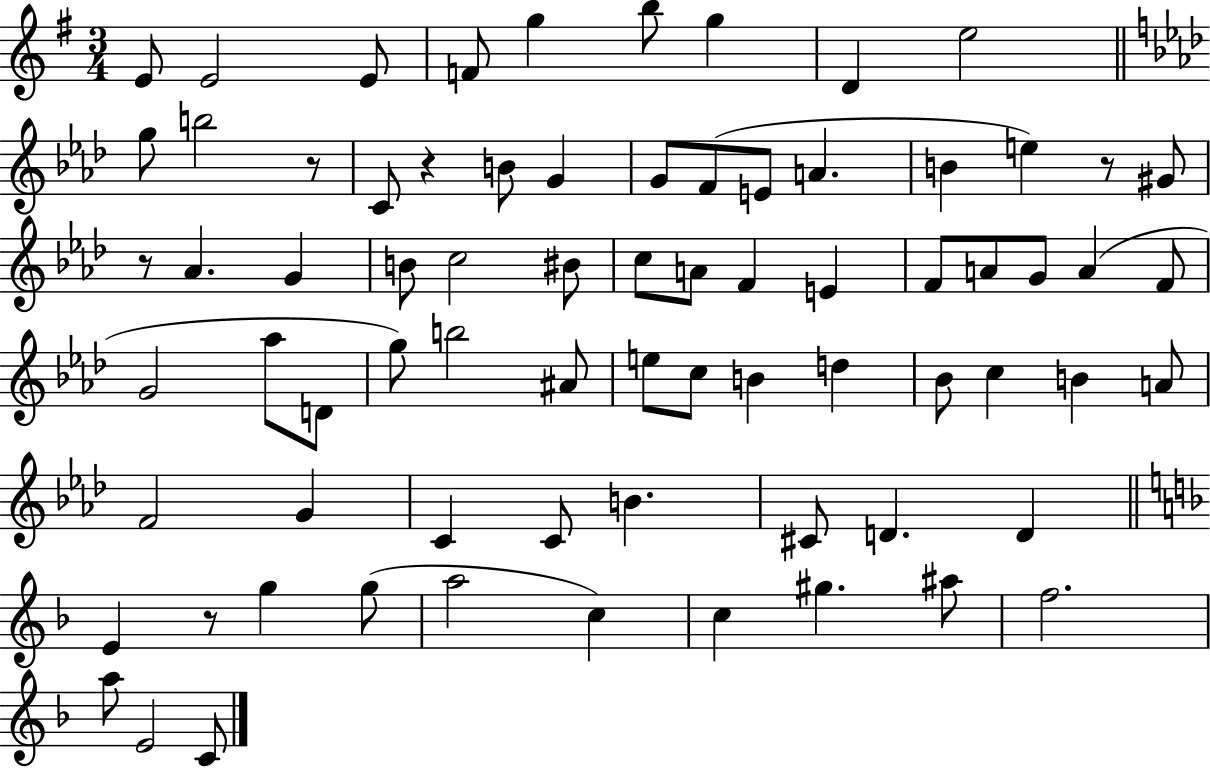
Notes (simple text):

E4/e E4/h E4/e F4/e G5/q B5/e G5/q D4/q E5/h G5/e B5/h R/e C4/e R/q B4/e G4/q G4/e F4/e E4/e A4/q. B4/q E5/q R/e G#4/e R/e Ab4/q. G4/q B4/e C5/h B#4/e C5/e A4/e F4/q E4/q F4/e A4/e G4/e A4/q F4/e G4/h Ab5/e D4/e G5/e B5/h A#4/e E5/e C5/e B4/q D5/q Bb4/e C5/q B4/q A4/e F4/h G4/q C4/q C4/e B4/q. C#4/e D4/q. D4/q E4/q R/e G5/q G5/e A5/h C5/q C5/q G#5/q. A#5/e F5/h. A5/e E4/h C4/e